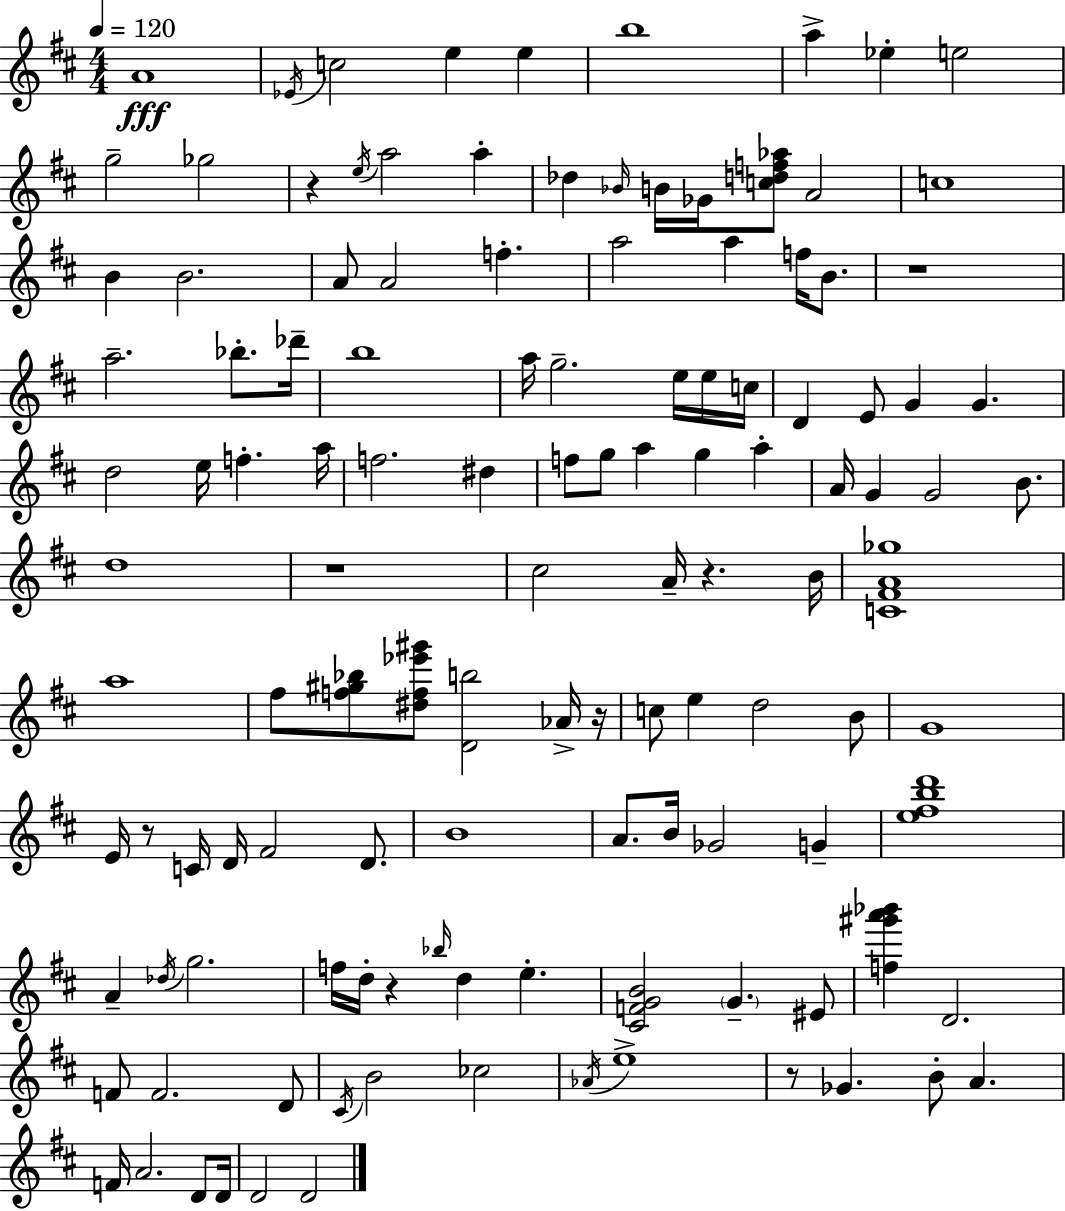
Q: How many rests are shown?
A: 8